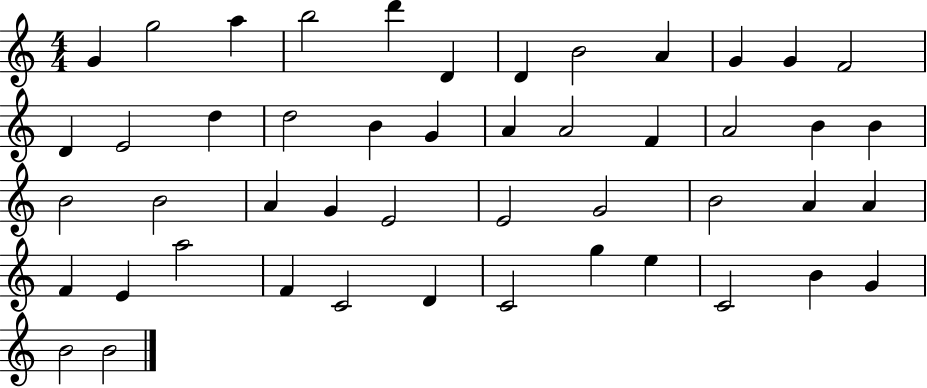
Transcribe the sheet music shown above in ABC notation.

X:1
T:
M:4/4
L:1/8
K:C
G2 g4 a2 | b4 d'2 D2 | D2 B4 A2 | G2 G2 F4 |
D2 E4 d2 | d4 B2 G2 | A2 A4 F2 | A4 B2 B2 |
B4 B4 | A2 G2 E4 | E4 G4 | B4 A2 A2 |
F2 E2 a4 | F2 C4 D2 | C4 g2 e2 | C4 B2 G2 |
B4 B4 |]